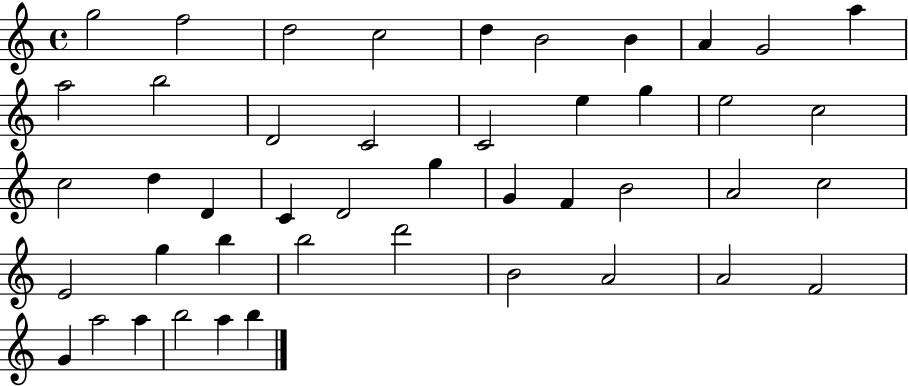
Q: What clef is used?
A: treble